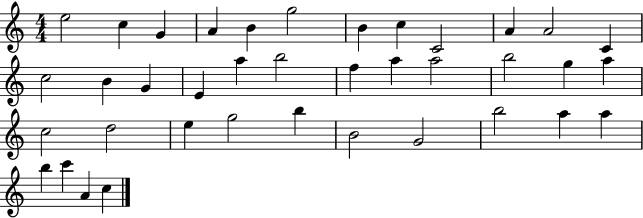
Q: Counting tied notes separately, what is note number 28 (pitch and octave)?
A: G5